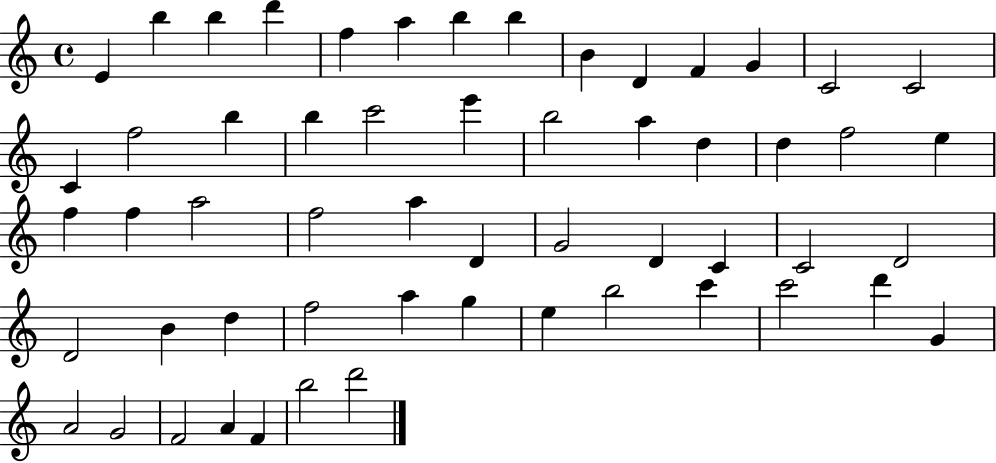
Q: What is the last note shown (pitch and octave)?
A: D6